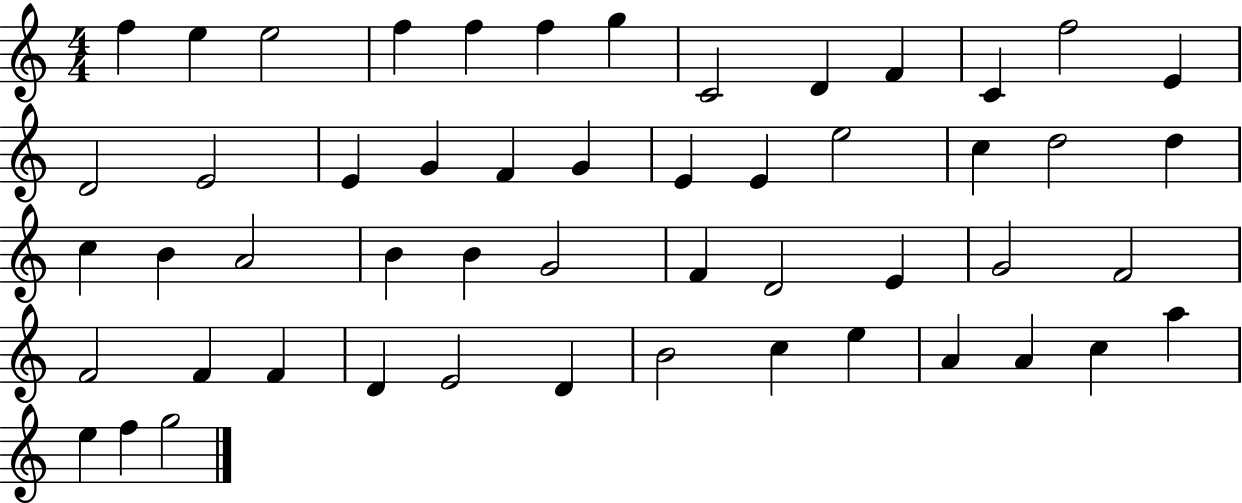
F5/q E5/q E5/h F5/q F5/q F5/q G5/q C4/h D4/q F4/q C4/q F5/h E4/q D4/h E4/h E4/q G4/q F4/q G4/q E4/q E4/q E5/h C5/q D5/h D5/q C5/q B4/q A4/h B4/q B4/q G4/h F4/q D4/h E4/q G4/h F4/h F4/h F4/q F4/q D4/q E4/h D4/q B4/h C5/q E5/q A4/q A4/q C5/q A5/q E5/q F5/q G5/h